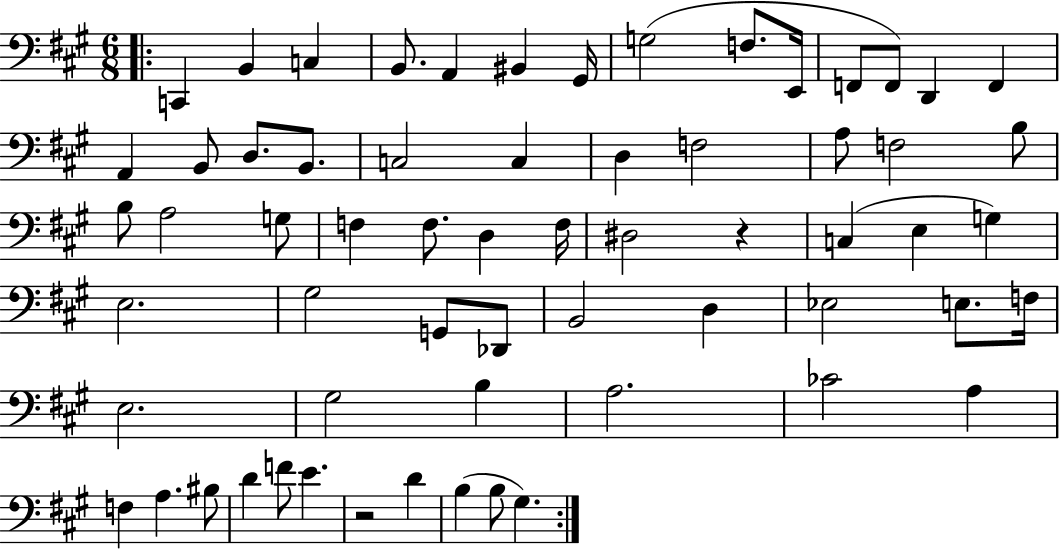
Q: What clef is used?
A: bass